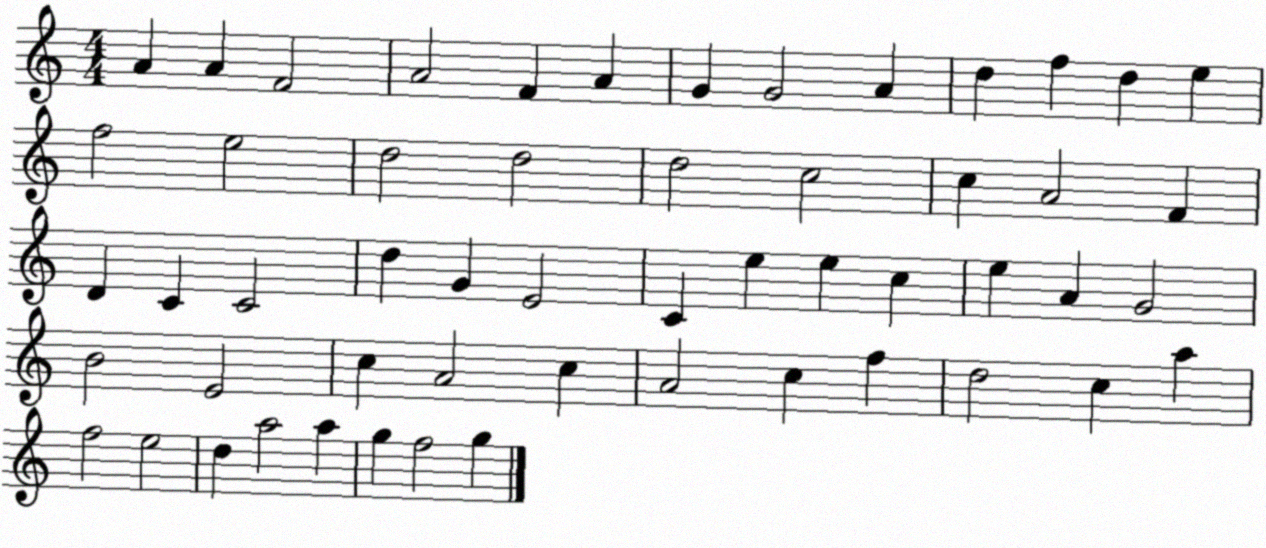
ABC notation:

X:1
T:
M:4/4
L:1/8
K:C
A2 A2 F4 | A4 F2 A2 | G2 G4 A2 | d2 f2 d2 e2 |
f4 e4 | d4 d4 | d4 c4 | c2 A4 F2 |
D2 C2 C4 | d2 G2 E4 | C2 e2 e2 c2 | e2 A2 G4 |
B4 E4 | c2 A4 c2 | A4 c2 f2 | d4 c2 a2 |
f4 e4 | d2 a4 a2 | g2 f4 g2 |]